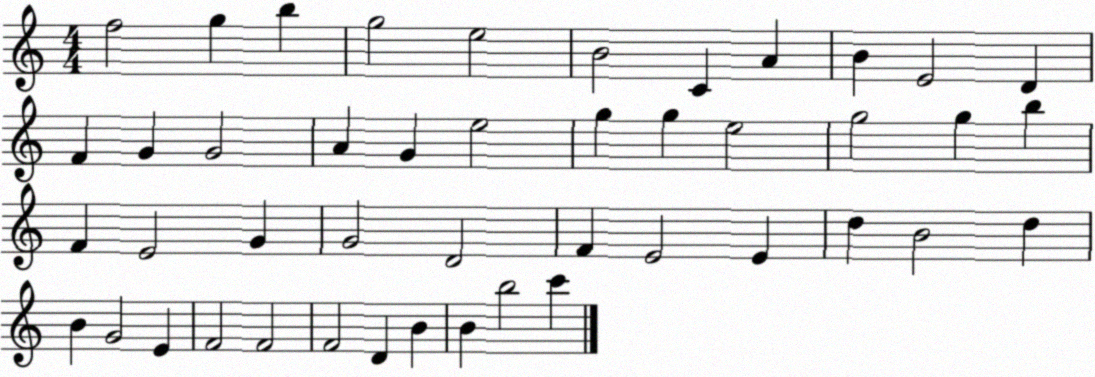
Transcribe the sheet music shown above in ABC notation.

X:1
T:
M:4/4
L:1/8
K:C
f4 g2 b2 | g4 e4 | B4 C2 A2 | B2 E4 D2 |
F2 G2 G4 | A2 G2 e4 | g2 g2 e4 | g4 g2 b2 |
F2 E4 G2 | G4 D4 | F2 E4 E2 | d2 B4 d2 |
B2 G4 E2 | F4 F4 | F4 D2 B2 | B2 b4 c'2 |]